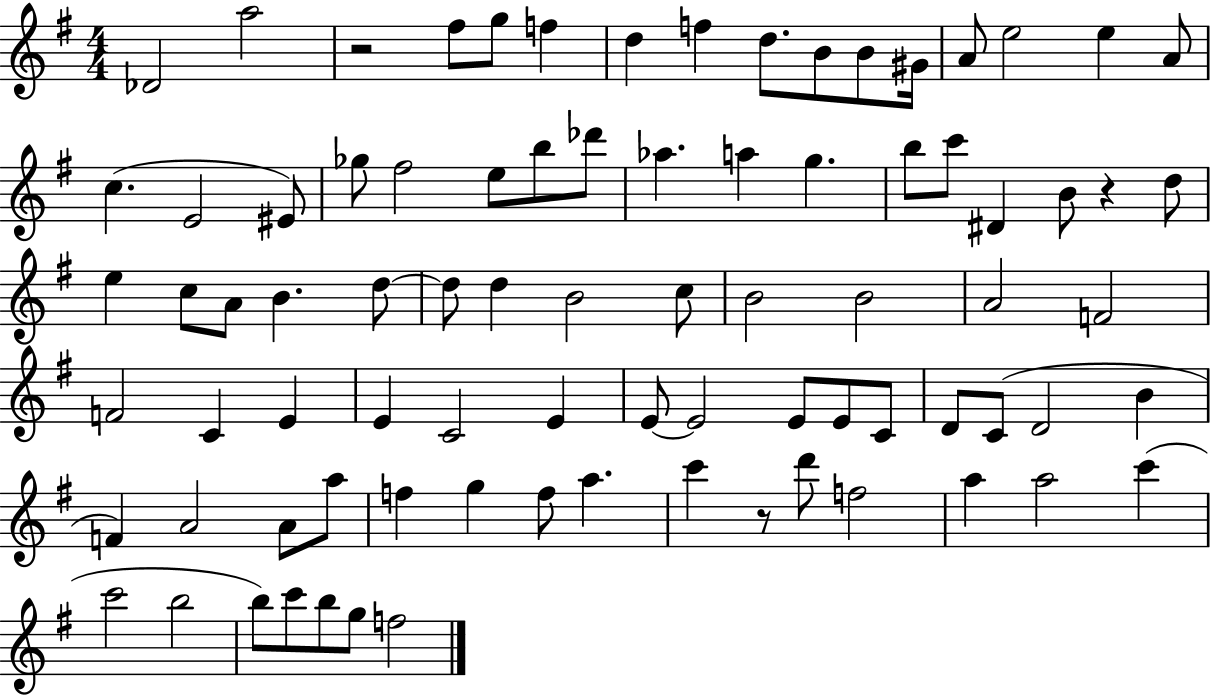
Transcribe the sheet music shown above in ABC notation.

X:1
T:
M:4/4
L:1/8
K:G
_D4 a4 | z4 f g =f2 | d2 =f2 d3/2 B B ^G/2 | A e4 e2 A |
(c3 E4 ^E) | _g f4 e b _d' | _a3 =a2 g3 | b c' ^D2 B z2 =d |
e2 c A B3 d- | d d2 B4 c | B4 B4 | A4 =F4 |
=F4 C2 E2 | E2 C4 E2 | E- E4 E E C | D (C D4 B2 |
=F2) A4 A a | =f2 g2 =f a3 | c'2 z d' =f4 | a2 a4 (c'2 |
c'4 b4 | b) c' b g =f4 |]